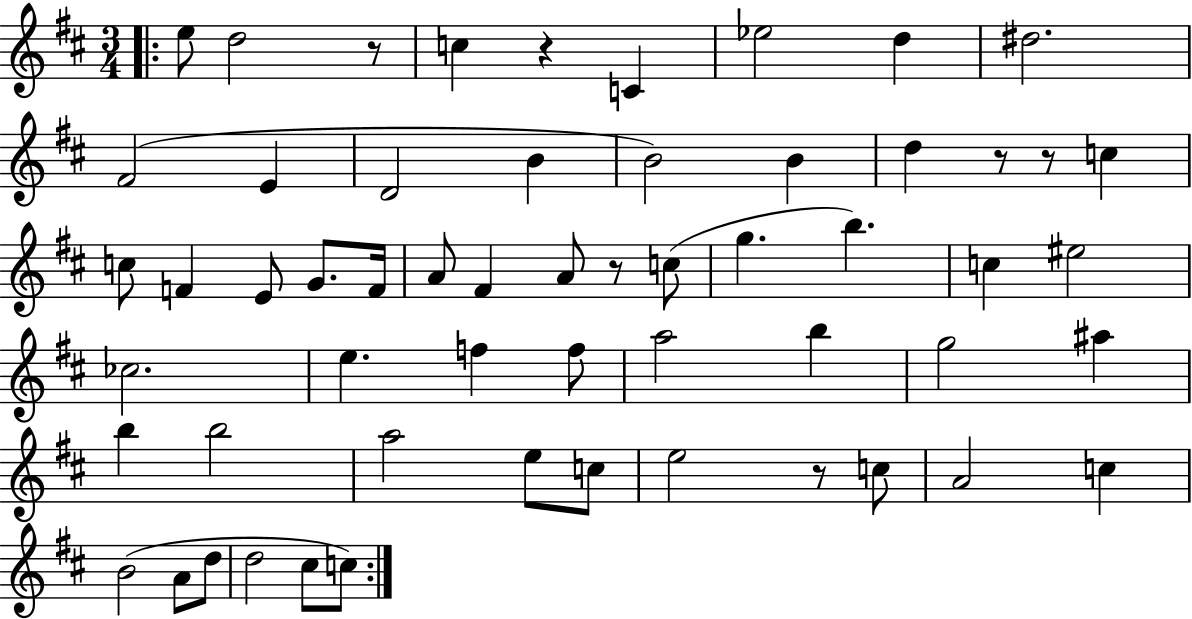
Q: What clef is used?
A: treble